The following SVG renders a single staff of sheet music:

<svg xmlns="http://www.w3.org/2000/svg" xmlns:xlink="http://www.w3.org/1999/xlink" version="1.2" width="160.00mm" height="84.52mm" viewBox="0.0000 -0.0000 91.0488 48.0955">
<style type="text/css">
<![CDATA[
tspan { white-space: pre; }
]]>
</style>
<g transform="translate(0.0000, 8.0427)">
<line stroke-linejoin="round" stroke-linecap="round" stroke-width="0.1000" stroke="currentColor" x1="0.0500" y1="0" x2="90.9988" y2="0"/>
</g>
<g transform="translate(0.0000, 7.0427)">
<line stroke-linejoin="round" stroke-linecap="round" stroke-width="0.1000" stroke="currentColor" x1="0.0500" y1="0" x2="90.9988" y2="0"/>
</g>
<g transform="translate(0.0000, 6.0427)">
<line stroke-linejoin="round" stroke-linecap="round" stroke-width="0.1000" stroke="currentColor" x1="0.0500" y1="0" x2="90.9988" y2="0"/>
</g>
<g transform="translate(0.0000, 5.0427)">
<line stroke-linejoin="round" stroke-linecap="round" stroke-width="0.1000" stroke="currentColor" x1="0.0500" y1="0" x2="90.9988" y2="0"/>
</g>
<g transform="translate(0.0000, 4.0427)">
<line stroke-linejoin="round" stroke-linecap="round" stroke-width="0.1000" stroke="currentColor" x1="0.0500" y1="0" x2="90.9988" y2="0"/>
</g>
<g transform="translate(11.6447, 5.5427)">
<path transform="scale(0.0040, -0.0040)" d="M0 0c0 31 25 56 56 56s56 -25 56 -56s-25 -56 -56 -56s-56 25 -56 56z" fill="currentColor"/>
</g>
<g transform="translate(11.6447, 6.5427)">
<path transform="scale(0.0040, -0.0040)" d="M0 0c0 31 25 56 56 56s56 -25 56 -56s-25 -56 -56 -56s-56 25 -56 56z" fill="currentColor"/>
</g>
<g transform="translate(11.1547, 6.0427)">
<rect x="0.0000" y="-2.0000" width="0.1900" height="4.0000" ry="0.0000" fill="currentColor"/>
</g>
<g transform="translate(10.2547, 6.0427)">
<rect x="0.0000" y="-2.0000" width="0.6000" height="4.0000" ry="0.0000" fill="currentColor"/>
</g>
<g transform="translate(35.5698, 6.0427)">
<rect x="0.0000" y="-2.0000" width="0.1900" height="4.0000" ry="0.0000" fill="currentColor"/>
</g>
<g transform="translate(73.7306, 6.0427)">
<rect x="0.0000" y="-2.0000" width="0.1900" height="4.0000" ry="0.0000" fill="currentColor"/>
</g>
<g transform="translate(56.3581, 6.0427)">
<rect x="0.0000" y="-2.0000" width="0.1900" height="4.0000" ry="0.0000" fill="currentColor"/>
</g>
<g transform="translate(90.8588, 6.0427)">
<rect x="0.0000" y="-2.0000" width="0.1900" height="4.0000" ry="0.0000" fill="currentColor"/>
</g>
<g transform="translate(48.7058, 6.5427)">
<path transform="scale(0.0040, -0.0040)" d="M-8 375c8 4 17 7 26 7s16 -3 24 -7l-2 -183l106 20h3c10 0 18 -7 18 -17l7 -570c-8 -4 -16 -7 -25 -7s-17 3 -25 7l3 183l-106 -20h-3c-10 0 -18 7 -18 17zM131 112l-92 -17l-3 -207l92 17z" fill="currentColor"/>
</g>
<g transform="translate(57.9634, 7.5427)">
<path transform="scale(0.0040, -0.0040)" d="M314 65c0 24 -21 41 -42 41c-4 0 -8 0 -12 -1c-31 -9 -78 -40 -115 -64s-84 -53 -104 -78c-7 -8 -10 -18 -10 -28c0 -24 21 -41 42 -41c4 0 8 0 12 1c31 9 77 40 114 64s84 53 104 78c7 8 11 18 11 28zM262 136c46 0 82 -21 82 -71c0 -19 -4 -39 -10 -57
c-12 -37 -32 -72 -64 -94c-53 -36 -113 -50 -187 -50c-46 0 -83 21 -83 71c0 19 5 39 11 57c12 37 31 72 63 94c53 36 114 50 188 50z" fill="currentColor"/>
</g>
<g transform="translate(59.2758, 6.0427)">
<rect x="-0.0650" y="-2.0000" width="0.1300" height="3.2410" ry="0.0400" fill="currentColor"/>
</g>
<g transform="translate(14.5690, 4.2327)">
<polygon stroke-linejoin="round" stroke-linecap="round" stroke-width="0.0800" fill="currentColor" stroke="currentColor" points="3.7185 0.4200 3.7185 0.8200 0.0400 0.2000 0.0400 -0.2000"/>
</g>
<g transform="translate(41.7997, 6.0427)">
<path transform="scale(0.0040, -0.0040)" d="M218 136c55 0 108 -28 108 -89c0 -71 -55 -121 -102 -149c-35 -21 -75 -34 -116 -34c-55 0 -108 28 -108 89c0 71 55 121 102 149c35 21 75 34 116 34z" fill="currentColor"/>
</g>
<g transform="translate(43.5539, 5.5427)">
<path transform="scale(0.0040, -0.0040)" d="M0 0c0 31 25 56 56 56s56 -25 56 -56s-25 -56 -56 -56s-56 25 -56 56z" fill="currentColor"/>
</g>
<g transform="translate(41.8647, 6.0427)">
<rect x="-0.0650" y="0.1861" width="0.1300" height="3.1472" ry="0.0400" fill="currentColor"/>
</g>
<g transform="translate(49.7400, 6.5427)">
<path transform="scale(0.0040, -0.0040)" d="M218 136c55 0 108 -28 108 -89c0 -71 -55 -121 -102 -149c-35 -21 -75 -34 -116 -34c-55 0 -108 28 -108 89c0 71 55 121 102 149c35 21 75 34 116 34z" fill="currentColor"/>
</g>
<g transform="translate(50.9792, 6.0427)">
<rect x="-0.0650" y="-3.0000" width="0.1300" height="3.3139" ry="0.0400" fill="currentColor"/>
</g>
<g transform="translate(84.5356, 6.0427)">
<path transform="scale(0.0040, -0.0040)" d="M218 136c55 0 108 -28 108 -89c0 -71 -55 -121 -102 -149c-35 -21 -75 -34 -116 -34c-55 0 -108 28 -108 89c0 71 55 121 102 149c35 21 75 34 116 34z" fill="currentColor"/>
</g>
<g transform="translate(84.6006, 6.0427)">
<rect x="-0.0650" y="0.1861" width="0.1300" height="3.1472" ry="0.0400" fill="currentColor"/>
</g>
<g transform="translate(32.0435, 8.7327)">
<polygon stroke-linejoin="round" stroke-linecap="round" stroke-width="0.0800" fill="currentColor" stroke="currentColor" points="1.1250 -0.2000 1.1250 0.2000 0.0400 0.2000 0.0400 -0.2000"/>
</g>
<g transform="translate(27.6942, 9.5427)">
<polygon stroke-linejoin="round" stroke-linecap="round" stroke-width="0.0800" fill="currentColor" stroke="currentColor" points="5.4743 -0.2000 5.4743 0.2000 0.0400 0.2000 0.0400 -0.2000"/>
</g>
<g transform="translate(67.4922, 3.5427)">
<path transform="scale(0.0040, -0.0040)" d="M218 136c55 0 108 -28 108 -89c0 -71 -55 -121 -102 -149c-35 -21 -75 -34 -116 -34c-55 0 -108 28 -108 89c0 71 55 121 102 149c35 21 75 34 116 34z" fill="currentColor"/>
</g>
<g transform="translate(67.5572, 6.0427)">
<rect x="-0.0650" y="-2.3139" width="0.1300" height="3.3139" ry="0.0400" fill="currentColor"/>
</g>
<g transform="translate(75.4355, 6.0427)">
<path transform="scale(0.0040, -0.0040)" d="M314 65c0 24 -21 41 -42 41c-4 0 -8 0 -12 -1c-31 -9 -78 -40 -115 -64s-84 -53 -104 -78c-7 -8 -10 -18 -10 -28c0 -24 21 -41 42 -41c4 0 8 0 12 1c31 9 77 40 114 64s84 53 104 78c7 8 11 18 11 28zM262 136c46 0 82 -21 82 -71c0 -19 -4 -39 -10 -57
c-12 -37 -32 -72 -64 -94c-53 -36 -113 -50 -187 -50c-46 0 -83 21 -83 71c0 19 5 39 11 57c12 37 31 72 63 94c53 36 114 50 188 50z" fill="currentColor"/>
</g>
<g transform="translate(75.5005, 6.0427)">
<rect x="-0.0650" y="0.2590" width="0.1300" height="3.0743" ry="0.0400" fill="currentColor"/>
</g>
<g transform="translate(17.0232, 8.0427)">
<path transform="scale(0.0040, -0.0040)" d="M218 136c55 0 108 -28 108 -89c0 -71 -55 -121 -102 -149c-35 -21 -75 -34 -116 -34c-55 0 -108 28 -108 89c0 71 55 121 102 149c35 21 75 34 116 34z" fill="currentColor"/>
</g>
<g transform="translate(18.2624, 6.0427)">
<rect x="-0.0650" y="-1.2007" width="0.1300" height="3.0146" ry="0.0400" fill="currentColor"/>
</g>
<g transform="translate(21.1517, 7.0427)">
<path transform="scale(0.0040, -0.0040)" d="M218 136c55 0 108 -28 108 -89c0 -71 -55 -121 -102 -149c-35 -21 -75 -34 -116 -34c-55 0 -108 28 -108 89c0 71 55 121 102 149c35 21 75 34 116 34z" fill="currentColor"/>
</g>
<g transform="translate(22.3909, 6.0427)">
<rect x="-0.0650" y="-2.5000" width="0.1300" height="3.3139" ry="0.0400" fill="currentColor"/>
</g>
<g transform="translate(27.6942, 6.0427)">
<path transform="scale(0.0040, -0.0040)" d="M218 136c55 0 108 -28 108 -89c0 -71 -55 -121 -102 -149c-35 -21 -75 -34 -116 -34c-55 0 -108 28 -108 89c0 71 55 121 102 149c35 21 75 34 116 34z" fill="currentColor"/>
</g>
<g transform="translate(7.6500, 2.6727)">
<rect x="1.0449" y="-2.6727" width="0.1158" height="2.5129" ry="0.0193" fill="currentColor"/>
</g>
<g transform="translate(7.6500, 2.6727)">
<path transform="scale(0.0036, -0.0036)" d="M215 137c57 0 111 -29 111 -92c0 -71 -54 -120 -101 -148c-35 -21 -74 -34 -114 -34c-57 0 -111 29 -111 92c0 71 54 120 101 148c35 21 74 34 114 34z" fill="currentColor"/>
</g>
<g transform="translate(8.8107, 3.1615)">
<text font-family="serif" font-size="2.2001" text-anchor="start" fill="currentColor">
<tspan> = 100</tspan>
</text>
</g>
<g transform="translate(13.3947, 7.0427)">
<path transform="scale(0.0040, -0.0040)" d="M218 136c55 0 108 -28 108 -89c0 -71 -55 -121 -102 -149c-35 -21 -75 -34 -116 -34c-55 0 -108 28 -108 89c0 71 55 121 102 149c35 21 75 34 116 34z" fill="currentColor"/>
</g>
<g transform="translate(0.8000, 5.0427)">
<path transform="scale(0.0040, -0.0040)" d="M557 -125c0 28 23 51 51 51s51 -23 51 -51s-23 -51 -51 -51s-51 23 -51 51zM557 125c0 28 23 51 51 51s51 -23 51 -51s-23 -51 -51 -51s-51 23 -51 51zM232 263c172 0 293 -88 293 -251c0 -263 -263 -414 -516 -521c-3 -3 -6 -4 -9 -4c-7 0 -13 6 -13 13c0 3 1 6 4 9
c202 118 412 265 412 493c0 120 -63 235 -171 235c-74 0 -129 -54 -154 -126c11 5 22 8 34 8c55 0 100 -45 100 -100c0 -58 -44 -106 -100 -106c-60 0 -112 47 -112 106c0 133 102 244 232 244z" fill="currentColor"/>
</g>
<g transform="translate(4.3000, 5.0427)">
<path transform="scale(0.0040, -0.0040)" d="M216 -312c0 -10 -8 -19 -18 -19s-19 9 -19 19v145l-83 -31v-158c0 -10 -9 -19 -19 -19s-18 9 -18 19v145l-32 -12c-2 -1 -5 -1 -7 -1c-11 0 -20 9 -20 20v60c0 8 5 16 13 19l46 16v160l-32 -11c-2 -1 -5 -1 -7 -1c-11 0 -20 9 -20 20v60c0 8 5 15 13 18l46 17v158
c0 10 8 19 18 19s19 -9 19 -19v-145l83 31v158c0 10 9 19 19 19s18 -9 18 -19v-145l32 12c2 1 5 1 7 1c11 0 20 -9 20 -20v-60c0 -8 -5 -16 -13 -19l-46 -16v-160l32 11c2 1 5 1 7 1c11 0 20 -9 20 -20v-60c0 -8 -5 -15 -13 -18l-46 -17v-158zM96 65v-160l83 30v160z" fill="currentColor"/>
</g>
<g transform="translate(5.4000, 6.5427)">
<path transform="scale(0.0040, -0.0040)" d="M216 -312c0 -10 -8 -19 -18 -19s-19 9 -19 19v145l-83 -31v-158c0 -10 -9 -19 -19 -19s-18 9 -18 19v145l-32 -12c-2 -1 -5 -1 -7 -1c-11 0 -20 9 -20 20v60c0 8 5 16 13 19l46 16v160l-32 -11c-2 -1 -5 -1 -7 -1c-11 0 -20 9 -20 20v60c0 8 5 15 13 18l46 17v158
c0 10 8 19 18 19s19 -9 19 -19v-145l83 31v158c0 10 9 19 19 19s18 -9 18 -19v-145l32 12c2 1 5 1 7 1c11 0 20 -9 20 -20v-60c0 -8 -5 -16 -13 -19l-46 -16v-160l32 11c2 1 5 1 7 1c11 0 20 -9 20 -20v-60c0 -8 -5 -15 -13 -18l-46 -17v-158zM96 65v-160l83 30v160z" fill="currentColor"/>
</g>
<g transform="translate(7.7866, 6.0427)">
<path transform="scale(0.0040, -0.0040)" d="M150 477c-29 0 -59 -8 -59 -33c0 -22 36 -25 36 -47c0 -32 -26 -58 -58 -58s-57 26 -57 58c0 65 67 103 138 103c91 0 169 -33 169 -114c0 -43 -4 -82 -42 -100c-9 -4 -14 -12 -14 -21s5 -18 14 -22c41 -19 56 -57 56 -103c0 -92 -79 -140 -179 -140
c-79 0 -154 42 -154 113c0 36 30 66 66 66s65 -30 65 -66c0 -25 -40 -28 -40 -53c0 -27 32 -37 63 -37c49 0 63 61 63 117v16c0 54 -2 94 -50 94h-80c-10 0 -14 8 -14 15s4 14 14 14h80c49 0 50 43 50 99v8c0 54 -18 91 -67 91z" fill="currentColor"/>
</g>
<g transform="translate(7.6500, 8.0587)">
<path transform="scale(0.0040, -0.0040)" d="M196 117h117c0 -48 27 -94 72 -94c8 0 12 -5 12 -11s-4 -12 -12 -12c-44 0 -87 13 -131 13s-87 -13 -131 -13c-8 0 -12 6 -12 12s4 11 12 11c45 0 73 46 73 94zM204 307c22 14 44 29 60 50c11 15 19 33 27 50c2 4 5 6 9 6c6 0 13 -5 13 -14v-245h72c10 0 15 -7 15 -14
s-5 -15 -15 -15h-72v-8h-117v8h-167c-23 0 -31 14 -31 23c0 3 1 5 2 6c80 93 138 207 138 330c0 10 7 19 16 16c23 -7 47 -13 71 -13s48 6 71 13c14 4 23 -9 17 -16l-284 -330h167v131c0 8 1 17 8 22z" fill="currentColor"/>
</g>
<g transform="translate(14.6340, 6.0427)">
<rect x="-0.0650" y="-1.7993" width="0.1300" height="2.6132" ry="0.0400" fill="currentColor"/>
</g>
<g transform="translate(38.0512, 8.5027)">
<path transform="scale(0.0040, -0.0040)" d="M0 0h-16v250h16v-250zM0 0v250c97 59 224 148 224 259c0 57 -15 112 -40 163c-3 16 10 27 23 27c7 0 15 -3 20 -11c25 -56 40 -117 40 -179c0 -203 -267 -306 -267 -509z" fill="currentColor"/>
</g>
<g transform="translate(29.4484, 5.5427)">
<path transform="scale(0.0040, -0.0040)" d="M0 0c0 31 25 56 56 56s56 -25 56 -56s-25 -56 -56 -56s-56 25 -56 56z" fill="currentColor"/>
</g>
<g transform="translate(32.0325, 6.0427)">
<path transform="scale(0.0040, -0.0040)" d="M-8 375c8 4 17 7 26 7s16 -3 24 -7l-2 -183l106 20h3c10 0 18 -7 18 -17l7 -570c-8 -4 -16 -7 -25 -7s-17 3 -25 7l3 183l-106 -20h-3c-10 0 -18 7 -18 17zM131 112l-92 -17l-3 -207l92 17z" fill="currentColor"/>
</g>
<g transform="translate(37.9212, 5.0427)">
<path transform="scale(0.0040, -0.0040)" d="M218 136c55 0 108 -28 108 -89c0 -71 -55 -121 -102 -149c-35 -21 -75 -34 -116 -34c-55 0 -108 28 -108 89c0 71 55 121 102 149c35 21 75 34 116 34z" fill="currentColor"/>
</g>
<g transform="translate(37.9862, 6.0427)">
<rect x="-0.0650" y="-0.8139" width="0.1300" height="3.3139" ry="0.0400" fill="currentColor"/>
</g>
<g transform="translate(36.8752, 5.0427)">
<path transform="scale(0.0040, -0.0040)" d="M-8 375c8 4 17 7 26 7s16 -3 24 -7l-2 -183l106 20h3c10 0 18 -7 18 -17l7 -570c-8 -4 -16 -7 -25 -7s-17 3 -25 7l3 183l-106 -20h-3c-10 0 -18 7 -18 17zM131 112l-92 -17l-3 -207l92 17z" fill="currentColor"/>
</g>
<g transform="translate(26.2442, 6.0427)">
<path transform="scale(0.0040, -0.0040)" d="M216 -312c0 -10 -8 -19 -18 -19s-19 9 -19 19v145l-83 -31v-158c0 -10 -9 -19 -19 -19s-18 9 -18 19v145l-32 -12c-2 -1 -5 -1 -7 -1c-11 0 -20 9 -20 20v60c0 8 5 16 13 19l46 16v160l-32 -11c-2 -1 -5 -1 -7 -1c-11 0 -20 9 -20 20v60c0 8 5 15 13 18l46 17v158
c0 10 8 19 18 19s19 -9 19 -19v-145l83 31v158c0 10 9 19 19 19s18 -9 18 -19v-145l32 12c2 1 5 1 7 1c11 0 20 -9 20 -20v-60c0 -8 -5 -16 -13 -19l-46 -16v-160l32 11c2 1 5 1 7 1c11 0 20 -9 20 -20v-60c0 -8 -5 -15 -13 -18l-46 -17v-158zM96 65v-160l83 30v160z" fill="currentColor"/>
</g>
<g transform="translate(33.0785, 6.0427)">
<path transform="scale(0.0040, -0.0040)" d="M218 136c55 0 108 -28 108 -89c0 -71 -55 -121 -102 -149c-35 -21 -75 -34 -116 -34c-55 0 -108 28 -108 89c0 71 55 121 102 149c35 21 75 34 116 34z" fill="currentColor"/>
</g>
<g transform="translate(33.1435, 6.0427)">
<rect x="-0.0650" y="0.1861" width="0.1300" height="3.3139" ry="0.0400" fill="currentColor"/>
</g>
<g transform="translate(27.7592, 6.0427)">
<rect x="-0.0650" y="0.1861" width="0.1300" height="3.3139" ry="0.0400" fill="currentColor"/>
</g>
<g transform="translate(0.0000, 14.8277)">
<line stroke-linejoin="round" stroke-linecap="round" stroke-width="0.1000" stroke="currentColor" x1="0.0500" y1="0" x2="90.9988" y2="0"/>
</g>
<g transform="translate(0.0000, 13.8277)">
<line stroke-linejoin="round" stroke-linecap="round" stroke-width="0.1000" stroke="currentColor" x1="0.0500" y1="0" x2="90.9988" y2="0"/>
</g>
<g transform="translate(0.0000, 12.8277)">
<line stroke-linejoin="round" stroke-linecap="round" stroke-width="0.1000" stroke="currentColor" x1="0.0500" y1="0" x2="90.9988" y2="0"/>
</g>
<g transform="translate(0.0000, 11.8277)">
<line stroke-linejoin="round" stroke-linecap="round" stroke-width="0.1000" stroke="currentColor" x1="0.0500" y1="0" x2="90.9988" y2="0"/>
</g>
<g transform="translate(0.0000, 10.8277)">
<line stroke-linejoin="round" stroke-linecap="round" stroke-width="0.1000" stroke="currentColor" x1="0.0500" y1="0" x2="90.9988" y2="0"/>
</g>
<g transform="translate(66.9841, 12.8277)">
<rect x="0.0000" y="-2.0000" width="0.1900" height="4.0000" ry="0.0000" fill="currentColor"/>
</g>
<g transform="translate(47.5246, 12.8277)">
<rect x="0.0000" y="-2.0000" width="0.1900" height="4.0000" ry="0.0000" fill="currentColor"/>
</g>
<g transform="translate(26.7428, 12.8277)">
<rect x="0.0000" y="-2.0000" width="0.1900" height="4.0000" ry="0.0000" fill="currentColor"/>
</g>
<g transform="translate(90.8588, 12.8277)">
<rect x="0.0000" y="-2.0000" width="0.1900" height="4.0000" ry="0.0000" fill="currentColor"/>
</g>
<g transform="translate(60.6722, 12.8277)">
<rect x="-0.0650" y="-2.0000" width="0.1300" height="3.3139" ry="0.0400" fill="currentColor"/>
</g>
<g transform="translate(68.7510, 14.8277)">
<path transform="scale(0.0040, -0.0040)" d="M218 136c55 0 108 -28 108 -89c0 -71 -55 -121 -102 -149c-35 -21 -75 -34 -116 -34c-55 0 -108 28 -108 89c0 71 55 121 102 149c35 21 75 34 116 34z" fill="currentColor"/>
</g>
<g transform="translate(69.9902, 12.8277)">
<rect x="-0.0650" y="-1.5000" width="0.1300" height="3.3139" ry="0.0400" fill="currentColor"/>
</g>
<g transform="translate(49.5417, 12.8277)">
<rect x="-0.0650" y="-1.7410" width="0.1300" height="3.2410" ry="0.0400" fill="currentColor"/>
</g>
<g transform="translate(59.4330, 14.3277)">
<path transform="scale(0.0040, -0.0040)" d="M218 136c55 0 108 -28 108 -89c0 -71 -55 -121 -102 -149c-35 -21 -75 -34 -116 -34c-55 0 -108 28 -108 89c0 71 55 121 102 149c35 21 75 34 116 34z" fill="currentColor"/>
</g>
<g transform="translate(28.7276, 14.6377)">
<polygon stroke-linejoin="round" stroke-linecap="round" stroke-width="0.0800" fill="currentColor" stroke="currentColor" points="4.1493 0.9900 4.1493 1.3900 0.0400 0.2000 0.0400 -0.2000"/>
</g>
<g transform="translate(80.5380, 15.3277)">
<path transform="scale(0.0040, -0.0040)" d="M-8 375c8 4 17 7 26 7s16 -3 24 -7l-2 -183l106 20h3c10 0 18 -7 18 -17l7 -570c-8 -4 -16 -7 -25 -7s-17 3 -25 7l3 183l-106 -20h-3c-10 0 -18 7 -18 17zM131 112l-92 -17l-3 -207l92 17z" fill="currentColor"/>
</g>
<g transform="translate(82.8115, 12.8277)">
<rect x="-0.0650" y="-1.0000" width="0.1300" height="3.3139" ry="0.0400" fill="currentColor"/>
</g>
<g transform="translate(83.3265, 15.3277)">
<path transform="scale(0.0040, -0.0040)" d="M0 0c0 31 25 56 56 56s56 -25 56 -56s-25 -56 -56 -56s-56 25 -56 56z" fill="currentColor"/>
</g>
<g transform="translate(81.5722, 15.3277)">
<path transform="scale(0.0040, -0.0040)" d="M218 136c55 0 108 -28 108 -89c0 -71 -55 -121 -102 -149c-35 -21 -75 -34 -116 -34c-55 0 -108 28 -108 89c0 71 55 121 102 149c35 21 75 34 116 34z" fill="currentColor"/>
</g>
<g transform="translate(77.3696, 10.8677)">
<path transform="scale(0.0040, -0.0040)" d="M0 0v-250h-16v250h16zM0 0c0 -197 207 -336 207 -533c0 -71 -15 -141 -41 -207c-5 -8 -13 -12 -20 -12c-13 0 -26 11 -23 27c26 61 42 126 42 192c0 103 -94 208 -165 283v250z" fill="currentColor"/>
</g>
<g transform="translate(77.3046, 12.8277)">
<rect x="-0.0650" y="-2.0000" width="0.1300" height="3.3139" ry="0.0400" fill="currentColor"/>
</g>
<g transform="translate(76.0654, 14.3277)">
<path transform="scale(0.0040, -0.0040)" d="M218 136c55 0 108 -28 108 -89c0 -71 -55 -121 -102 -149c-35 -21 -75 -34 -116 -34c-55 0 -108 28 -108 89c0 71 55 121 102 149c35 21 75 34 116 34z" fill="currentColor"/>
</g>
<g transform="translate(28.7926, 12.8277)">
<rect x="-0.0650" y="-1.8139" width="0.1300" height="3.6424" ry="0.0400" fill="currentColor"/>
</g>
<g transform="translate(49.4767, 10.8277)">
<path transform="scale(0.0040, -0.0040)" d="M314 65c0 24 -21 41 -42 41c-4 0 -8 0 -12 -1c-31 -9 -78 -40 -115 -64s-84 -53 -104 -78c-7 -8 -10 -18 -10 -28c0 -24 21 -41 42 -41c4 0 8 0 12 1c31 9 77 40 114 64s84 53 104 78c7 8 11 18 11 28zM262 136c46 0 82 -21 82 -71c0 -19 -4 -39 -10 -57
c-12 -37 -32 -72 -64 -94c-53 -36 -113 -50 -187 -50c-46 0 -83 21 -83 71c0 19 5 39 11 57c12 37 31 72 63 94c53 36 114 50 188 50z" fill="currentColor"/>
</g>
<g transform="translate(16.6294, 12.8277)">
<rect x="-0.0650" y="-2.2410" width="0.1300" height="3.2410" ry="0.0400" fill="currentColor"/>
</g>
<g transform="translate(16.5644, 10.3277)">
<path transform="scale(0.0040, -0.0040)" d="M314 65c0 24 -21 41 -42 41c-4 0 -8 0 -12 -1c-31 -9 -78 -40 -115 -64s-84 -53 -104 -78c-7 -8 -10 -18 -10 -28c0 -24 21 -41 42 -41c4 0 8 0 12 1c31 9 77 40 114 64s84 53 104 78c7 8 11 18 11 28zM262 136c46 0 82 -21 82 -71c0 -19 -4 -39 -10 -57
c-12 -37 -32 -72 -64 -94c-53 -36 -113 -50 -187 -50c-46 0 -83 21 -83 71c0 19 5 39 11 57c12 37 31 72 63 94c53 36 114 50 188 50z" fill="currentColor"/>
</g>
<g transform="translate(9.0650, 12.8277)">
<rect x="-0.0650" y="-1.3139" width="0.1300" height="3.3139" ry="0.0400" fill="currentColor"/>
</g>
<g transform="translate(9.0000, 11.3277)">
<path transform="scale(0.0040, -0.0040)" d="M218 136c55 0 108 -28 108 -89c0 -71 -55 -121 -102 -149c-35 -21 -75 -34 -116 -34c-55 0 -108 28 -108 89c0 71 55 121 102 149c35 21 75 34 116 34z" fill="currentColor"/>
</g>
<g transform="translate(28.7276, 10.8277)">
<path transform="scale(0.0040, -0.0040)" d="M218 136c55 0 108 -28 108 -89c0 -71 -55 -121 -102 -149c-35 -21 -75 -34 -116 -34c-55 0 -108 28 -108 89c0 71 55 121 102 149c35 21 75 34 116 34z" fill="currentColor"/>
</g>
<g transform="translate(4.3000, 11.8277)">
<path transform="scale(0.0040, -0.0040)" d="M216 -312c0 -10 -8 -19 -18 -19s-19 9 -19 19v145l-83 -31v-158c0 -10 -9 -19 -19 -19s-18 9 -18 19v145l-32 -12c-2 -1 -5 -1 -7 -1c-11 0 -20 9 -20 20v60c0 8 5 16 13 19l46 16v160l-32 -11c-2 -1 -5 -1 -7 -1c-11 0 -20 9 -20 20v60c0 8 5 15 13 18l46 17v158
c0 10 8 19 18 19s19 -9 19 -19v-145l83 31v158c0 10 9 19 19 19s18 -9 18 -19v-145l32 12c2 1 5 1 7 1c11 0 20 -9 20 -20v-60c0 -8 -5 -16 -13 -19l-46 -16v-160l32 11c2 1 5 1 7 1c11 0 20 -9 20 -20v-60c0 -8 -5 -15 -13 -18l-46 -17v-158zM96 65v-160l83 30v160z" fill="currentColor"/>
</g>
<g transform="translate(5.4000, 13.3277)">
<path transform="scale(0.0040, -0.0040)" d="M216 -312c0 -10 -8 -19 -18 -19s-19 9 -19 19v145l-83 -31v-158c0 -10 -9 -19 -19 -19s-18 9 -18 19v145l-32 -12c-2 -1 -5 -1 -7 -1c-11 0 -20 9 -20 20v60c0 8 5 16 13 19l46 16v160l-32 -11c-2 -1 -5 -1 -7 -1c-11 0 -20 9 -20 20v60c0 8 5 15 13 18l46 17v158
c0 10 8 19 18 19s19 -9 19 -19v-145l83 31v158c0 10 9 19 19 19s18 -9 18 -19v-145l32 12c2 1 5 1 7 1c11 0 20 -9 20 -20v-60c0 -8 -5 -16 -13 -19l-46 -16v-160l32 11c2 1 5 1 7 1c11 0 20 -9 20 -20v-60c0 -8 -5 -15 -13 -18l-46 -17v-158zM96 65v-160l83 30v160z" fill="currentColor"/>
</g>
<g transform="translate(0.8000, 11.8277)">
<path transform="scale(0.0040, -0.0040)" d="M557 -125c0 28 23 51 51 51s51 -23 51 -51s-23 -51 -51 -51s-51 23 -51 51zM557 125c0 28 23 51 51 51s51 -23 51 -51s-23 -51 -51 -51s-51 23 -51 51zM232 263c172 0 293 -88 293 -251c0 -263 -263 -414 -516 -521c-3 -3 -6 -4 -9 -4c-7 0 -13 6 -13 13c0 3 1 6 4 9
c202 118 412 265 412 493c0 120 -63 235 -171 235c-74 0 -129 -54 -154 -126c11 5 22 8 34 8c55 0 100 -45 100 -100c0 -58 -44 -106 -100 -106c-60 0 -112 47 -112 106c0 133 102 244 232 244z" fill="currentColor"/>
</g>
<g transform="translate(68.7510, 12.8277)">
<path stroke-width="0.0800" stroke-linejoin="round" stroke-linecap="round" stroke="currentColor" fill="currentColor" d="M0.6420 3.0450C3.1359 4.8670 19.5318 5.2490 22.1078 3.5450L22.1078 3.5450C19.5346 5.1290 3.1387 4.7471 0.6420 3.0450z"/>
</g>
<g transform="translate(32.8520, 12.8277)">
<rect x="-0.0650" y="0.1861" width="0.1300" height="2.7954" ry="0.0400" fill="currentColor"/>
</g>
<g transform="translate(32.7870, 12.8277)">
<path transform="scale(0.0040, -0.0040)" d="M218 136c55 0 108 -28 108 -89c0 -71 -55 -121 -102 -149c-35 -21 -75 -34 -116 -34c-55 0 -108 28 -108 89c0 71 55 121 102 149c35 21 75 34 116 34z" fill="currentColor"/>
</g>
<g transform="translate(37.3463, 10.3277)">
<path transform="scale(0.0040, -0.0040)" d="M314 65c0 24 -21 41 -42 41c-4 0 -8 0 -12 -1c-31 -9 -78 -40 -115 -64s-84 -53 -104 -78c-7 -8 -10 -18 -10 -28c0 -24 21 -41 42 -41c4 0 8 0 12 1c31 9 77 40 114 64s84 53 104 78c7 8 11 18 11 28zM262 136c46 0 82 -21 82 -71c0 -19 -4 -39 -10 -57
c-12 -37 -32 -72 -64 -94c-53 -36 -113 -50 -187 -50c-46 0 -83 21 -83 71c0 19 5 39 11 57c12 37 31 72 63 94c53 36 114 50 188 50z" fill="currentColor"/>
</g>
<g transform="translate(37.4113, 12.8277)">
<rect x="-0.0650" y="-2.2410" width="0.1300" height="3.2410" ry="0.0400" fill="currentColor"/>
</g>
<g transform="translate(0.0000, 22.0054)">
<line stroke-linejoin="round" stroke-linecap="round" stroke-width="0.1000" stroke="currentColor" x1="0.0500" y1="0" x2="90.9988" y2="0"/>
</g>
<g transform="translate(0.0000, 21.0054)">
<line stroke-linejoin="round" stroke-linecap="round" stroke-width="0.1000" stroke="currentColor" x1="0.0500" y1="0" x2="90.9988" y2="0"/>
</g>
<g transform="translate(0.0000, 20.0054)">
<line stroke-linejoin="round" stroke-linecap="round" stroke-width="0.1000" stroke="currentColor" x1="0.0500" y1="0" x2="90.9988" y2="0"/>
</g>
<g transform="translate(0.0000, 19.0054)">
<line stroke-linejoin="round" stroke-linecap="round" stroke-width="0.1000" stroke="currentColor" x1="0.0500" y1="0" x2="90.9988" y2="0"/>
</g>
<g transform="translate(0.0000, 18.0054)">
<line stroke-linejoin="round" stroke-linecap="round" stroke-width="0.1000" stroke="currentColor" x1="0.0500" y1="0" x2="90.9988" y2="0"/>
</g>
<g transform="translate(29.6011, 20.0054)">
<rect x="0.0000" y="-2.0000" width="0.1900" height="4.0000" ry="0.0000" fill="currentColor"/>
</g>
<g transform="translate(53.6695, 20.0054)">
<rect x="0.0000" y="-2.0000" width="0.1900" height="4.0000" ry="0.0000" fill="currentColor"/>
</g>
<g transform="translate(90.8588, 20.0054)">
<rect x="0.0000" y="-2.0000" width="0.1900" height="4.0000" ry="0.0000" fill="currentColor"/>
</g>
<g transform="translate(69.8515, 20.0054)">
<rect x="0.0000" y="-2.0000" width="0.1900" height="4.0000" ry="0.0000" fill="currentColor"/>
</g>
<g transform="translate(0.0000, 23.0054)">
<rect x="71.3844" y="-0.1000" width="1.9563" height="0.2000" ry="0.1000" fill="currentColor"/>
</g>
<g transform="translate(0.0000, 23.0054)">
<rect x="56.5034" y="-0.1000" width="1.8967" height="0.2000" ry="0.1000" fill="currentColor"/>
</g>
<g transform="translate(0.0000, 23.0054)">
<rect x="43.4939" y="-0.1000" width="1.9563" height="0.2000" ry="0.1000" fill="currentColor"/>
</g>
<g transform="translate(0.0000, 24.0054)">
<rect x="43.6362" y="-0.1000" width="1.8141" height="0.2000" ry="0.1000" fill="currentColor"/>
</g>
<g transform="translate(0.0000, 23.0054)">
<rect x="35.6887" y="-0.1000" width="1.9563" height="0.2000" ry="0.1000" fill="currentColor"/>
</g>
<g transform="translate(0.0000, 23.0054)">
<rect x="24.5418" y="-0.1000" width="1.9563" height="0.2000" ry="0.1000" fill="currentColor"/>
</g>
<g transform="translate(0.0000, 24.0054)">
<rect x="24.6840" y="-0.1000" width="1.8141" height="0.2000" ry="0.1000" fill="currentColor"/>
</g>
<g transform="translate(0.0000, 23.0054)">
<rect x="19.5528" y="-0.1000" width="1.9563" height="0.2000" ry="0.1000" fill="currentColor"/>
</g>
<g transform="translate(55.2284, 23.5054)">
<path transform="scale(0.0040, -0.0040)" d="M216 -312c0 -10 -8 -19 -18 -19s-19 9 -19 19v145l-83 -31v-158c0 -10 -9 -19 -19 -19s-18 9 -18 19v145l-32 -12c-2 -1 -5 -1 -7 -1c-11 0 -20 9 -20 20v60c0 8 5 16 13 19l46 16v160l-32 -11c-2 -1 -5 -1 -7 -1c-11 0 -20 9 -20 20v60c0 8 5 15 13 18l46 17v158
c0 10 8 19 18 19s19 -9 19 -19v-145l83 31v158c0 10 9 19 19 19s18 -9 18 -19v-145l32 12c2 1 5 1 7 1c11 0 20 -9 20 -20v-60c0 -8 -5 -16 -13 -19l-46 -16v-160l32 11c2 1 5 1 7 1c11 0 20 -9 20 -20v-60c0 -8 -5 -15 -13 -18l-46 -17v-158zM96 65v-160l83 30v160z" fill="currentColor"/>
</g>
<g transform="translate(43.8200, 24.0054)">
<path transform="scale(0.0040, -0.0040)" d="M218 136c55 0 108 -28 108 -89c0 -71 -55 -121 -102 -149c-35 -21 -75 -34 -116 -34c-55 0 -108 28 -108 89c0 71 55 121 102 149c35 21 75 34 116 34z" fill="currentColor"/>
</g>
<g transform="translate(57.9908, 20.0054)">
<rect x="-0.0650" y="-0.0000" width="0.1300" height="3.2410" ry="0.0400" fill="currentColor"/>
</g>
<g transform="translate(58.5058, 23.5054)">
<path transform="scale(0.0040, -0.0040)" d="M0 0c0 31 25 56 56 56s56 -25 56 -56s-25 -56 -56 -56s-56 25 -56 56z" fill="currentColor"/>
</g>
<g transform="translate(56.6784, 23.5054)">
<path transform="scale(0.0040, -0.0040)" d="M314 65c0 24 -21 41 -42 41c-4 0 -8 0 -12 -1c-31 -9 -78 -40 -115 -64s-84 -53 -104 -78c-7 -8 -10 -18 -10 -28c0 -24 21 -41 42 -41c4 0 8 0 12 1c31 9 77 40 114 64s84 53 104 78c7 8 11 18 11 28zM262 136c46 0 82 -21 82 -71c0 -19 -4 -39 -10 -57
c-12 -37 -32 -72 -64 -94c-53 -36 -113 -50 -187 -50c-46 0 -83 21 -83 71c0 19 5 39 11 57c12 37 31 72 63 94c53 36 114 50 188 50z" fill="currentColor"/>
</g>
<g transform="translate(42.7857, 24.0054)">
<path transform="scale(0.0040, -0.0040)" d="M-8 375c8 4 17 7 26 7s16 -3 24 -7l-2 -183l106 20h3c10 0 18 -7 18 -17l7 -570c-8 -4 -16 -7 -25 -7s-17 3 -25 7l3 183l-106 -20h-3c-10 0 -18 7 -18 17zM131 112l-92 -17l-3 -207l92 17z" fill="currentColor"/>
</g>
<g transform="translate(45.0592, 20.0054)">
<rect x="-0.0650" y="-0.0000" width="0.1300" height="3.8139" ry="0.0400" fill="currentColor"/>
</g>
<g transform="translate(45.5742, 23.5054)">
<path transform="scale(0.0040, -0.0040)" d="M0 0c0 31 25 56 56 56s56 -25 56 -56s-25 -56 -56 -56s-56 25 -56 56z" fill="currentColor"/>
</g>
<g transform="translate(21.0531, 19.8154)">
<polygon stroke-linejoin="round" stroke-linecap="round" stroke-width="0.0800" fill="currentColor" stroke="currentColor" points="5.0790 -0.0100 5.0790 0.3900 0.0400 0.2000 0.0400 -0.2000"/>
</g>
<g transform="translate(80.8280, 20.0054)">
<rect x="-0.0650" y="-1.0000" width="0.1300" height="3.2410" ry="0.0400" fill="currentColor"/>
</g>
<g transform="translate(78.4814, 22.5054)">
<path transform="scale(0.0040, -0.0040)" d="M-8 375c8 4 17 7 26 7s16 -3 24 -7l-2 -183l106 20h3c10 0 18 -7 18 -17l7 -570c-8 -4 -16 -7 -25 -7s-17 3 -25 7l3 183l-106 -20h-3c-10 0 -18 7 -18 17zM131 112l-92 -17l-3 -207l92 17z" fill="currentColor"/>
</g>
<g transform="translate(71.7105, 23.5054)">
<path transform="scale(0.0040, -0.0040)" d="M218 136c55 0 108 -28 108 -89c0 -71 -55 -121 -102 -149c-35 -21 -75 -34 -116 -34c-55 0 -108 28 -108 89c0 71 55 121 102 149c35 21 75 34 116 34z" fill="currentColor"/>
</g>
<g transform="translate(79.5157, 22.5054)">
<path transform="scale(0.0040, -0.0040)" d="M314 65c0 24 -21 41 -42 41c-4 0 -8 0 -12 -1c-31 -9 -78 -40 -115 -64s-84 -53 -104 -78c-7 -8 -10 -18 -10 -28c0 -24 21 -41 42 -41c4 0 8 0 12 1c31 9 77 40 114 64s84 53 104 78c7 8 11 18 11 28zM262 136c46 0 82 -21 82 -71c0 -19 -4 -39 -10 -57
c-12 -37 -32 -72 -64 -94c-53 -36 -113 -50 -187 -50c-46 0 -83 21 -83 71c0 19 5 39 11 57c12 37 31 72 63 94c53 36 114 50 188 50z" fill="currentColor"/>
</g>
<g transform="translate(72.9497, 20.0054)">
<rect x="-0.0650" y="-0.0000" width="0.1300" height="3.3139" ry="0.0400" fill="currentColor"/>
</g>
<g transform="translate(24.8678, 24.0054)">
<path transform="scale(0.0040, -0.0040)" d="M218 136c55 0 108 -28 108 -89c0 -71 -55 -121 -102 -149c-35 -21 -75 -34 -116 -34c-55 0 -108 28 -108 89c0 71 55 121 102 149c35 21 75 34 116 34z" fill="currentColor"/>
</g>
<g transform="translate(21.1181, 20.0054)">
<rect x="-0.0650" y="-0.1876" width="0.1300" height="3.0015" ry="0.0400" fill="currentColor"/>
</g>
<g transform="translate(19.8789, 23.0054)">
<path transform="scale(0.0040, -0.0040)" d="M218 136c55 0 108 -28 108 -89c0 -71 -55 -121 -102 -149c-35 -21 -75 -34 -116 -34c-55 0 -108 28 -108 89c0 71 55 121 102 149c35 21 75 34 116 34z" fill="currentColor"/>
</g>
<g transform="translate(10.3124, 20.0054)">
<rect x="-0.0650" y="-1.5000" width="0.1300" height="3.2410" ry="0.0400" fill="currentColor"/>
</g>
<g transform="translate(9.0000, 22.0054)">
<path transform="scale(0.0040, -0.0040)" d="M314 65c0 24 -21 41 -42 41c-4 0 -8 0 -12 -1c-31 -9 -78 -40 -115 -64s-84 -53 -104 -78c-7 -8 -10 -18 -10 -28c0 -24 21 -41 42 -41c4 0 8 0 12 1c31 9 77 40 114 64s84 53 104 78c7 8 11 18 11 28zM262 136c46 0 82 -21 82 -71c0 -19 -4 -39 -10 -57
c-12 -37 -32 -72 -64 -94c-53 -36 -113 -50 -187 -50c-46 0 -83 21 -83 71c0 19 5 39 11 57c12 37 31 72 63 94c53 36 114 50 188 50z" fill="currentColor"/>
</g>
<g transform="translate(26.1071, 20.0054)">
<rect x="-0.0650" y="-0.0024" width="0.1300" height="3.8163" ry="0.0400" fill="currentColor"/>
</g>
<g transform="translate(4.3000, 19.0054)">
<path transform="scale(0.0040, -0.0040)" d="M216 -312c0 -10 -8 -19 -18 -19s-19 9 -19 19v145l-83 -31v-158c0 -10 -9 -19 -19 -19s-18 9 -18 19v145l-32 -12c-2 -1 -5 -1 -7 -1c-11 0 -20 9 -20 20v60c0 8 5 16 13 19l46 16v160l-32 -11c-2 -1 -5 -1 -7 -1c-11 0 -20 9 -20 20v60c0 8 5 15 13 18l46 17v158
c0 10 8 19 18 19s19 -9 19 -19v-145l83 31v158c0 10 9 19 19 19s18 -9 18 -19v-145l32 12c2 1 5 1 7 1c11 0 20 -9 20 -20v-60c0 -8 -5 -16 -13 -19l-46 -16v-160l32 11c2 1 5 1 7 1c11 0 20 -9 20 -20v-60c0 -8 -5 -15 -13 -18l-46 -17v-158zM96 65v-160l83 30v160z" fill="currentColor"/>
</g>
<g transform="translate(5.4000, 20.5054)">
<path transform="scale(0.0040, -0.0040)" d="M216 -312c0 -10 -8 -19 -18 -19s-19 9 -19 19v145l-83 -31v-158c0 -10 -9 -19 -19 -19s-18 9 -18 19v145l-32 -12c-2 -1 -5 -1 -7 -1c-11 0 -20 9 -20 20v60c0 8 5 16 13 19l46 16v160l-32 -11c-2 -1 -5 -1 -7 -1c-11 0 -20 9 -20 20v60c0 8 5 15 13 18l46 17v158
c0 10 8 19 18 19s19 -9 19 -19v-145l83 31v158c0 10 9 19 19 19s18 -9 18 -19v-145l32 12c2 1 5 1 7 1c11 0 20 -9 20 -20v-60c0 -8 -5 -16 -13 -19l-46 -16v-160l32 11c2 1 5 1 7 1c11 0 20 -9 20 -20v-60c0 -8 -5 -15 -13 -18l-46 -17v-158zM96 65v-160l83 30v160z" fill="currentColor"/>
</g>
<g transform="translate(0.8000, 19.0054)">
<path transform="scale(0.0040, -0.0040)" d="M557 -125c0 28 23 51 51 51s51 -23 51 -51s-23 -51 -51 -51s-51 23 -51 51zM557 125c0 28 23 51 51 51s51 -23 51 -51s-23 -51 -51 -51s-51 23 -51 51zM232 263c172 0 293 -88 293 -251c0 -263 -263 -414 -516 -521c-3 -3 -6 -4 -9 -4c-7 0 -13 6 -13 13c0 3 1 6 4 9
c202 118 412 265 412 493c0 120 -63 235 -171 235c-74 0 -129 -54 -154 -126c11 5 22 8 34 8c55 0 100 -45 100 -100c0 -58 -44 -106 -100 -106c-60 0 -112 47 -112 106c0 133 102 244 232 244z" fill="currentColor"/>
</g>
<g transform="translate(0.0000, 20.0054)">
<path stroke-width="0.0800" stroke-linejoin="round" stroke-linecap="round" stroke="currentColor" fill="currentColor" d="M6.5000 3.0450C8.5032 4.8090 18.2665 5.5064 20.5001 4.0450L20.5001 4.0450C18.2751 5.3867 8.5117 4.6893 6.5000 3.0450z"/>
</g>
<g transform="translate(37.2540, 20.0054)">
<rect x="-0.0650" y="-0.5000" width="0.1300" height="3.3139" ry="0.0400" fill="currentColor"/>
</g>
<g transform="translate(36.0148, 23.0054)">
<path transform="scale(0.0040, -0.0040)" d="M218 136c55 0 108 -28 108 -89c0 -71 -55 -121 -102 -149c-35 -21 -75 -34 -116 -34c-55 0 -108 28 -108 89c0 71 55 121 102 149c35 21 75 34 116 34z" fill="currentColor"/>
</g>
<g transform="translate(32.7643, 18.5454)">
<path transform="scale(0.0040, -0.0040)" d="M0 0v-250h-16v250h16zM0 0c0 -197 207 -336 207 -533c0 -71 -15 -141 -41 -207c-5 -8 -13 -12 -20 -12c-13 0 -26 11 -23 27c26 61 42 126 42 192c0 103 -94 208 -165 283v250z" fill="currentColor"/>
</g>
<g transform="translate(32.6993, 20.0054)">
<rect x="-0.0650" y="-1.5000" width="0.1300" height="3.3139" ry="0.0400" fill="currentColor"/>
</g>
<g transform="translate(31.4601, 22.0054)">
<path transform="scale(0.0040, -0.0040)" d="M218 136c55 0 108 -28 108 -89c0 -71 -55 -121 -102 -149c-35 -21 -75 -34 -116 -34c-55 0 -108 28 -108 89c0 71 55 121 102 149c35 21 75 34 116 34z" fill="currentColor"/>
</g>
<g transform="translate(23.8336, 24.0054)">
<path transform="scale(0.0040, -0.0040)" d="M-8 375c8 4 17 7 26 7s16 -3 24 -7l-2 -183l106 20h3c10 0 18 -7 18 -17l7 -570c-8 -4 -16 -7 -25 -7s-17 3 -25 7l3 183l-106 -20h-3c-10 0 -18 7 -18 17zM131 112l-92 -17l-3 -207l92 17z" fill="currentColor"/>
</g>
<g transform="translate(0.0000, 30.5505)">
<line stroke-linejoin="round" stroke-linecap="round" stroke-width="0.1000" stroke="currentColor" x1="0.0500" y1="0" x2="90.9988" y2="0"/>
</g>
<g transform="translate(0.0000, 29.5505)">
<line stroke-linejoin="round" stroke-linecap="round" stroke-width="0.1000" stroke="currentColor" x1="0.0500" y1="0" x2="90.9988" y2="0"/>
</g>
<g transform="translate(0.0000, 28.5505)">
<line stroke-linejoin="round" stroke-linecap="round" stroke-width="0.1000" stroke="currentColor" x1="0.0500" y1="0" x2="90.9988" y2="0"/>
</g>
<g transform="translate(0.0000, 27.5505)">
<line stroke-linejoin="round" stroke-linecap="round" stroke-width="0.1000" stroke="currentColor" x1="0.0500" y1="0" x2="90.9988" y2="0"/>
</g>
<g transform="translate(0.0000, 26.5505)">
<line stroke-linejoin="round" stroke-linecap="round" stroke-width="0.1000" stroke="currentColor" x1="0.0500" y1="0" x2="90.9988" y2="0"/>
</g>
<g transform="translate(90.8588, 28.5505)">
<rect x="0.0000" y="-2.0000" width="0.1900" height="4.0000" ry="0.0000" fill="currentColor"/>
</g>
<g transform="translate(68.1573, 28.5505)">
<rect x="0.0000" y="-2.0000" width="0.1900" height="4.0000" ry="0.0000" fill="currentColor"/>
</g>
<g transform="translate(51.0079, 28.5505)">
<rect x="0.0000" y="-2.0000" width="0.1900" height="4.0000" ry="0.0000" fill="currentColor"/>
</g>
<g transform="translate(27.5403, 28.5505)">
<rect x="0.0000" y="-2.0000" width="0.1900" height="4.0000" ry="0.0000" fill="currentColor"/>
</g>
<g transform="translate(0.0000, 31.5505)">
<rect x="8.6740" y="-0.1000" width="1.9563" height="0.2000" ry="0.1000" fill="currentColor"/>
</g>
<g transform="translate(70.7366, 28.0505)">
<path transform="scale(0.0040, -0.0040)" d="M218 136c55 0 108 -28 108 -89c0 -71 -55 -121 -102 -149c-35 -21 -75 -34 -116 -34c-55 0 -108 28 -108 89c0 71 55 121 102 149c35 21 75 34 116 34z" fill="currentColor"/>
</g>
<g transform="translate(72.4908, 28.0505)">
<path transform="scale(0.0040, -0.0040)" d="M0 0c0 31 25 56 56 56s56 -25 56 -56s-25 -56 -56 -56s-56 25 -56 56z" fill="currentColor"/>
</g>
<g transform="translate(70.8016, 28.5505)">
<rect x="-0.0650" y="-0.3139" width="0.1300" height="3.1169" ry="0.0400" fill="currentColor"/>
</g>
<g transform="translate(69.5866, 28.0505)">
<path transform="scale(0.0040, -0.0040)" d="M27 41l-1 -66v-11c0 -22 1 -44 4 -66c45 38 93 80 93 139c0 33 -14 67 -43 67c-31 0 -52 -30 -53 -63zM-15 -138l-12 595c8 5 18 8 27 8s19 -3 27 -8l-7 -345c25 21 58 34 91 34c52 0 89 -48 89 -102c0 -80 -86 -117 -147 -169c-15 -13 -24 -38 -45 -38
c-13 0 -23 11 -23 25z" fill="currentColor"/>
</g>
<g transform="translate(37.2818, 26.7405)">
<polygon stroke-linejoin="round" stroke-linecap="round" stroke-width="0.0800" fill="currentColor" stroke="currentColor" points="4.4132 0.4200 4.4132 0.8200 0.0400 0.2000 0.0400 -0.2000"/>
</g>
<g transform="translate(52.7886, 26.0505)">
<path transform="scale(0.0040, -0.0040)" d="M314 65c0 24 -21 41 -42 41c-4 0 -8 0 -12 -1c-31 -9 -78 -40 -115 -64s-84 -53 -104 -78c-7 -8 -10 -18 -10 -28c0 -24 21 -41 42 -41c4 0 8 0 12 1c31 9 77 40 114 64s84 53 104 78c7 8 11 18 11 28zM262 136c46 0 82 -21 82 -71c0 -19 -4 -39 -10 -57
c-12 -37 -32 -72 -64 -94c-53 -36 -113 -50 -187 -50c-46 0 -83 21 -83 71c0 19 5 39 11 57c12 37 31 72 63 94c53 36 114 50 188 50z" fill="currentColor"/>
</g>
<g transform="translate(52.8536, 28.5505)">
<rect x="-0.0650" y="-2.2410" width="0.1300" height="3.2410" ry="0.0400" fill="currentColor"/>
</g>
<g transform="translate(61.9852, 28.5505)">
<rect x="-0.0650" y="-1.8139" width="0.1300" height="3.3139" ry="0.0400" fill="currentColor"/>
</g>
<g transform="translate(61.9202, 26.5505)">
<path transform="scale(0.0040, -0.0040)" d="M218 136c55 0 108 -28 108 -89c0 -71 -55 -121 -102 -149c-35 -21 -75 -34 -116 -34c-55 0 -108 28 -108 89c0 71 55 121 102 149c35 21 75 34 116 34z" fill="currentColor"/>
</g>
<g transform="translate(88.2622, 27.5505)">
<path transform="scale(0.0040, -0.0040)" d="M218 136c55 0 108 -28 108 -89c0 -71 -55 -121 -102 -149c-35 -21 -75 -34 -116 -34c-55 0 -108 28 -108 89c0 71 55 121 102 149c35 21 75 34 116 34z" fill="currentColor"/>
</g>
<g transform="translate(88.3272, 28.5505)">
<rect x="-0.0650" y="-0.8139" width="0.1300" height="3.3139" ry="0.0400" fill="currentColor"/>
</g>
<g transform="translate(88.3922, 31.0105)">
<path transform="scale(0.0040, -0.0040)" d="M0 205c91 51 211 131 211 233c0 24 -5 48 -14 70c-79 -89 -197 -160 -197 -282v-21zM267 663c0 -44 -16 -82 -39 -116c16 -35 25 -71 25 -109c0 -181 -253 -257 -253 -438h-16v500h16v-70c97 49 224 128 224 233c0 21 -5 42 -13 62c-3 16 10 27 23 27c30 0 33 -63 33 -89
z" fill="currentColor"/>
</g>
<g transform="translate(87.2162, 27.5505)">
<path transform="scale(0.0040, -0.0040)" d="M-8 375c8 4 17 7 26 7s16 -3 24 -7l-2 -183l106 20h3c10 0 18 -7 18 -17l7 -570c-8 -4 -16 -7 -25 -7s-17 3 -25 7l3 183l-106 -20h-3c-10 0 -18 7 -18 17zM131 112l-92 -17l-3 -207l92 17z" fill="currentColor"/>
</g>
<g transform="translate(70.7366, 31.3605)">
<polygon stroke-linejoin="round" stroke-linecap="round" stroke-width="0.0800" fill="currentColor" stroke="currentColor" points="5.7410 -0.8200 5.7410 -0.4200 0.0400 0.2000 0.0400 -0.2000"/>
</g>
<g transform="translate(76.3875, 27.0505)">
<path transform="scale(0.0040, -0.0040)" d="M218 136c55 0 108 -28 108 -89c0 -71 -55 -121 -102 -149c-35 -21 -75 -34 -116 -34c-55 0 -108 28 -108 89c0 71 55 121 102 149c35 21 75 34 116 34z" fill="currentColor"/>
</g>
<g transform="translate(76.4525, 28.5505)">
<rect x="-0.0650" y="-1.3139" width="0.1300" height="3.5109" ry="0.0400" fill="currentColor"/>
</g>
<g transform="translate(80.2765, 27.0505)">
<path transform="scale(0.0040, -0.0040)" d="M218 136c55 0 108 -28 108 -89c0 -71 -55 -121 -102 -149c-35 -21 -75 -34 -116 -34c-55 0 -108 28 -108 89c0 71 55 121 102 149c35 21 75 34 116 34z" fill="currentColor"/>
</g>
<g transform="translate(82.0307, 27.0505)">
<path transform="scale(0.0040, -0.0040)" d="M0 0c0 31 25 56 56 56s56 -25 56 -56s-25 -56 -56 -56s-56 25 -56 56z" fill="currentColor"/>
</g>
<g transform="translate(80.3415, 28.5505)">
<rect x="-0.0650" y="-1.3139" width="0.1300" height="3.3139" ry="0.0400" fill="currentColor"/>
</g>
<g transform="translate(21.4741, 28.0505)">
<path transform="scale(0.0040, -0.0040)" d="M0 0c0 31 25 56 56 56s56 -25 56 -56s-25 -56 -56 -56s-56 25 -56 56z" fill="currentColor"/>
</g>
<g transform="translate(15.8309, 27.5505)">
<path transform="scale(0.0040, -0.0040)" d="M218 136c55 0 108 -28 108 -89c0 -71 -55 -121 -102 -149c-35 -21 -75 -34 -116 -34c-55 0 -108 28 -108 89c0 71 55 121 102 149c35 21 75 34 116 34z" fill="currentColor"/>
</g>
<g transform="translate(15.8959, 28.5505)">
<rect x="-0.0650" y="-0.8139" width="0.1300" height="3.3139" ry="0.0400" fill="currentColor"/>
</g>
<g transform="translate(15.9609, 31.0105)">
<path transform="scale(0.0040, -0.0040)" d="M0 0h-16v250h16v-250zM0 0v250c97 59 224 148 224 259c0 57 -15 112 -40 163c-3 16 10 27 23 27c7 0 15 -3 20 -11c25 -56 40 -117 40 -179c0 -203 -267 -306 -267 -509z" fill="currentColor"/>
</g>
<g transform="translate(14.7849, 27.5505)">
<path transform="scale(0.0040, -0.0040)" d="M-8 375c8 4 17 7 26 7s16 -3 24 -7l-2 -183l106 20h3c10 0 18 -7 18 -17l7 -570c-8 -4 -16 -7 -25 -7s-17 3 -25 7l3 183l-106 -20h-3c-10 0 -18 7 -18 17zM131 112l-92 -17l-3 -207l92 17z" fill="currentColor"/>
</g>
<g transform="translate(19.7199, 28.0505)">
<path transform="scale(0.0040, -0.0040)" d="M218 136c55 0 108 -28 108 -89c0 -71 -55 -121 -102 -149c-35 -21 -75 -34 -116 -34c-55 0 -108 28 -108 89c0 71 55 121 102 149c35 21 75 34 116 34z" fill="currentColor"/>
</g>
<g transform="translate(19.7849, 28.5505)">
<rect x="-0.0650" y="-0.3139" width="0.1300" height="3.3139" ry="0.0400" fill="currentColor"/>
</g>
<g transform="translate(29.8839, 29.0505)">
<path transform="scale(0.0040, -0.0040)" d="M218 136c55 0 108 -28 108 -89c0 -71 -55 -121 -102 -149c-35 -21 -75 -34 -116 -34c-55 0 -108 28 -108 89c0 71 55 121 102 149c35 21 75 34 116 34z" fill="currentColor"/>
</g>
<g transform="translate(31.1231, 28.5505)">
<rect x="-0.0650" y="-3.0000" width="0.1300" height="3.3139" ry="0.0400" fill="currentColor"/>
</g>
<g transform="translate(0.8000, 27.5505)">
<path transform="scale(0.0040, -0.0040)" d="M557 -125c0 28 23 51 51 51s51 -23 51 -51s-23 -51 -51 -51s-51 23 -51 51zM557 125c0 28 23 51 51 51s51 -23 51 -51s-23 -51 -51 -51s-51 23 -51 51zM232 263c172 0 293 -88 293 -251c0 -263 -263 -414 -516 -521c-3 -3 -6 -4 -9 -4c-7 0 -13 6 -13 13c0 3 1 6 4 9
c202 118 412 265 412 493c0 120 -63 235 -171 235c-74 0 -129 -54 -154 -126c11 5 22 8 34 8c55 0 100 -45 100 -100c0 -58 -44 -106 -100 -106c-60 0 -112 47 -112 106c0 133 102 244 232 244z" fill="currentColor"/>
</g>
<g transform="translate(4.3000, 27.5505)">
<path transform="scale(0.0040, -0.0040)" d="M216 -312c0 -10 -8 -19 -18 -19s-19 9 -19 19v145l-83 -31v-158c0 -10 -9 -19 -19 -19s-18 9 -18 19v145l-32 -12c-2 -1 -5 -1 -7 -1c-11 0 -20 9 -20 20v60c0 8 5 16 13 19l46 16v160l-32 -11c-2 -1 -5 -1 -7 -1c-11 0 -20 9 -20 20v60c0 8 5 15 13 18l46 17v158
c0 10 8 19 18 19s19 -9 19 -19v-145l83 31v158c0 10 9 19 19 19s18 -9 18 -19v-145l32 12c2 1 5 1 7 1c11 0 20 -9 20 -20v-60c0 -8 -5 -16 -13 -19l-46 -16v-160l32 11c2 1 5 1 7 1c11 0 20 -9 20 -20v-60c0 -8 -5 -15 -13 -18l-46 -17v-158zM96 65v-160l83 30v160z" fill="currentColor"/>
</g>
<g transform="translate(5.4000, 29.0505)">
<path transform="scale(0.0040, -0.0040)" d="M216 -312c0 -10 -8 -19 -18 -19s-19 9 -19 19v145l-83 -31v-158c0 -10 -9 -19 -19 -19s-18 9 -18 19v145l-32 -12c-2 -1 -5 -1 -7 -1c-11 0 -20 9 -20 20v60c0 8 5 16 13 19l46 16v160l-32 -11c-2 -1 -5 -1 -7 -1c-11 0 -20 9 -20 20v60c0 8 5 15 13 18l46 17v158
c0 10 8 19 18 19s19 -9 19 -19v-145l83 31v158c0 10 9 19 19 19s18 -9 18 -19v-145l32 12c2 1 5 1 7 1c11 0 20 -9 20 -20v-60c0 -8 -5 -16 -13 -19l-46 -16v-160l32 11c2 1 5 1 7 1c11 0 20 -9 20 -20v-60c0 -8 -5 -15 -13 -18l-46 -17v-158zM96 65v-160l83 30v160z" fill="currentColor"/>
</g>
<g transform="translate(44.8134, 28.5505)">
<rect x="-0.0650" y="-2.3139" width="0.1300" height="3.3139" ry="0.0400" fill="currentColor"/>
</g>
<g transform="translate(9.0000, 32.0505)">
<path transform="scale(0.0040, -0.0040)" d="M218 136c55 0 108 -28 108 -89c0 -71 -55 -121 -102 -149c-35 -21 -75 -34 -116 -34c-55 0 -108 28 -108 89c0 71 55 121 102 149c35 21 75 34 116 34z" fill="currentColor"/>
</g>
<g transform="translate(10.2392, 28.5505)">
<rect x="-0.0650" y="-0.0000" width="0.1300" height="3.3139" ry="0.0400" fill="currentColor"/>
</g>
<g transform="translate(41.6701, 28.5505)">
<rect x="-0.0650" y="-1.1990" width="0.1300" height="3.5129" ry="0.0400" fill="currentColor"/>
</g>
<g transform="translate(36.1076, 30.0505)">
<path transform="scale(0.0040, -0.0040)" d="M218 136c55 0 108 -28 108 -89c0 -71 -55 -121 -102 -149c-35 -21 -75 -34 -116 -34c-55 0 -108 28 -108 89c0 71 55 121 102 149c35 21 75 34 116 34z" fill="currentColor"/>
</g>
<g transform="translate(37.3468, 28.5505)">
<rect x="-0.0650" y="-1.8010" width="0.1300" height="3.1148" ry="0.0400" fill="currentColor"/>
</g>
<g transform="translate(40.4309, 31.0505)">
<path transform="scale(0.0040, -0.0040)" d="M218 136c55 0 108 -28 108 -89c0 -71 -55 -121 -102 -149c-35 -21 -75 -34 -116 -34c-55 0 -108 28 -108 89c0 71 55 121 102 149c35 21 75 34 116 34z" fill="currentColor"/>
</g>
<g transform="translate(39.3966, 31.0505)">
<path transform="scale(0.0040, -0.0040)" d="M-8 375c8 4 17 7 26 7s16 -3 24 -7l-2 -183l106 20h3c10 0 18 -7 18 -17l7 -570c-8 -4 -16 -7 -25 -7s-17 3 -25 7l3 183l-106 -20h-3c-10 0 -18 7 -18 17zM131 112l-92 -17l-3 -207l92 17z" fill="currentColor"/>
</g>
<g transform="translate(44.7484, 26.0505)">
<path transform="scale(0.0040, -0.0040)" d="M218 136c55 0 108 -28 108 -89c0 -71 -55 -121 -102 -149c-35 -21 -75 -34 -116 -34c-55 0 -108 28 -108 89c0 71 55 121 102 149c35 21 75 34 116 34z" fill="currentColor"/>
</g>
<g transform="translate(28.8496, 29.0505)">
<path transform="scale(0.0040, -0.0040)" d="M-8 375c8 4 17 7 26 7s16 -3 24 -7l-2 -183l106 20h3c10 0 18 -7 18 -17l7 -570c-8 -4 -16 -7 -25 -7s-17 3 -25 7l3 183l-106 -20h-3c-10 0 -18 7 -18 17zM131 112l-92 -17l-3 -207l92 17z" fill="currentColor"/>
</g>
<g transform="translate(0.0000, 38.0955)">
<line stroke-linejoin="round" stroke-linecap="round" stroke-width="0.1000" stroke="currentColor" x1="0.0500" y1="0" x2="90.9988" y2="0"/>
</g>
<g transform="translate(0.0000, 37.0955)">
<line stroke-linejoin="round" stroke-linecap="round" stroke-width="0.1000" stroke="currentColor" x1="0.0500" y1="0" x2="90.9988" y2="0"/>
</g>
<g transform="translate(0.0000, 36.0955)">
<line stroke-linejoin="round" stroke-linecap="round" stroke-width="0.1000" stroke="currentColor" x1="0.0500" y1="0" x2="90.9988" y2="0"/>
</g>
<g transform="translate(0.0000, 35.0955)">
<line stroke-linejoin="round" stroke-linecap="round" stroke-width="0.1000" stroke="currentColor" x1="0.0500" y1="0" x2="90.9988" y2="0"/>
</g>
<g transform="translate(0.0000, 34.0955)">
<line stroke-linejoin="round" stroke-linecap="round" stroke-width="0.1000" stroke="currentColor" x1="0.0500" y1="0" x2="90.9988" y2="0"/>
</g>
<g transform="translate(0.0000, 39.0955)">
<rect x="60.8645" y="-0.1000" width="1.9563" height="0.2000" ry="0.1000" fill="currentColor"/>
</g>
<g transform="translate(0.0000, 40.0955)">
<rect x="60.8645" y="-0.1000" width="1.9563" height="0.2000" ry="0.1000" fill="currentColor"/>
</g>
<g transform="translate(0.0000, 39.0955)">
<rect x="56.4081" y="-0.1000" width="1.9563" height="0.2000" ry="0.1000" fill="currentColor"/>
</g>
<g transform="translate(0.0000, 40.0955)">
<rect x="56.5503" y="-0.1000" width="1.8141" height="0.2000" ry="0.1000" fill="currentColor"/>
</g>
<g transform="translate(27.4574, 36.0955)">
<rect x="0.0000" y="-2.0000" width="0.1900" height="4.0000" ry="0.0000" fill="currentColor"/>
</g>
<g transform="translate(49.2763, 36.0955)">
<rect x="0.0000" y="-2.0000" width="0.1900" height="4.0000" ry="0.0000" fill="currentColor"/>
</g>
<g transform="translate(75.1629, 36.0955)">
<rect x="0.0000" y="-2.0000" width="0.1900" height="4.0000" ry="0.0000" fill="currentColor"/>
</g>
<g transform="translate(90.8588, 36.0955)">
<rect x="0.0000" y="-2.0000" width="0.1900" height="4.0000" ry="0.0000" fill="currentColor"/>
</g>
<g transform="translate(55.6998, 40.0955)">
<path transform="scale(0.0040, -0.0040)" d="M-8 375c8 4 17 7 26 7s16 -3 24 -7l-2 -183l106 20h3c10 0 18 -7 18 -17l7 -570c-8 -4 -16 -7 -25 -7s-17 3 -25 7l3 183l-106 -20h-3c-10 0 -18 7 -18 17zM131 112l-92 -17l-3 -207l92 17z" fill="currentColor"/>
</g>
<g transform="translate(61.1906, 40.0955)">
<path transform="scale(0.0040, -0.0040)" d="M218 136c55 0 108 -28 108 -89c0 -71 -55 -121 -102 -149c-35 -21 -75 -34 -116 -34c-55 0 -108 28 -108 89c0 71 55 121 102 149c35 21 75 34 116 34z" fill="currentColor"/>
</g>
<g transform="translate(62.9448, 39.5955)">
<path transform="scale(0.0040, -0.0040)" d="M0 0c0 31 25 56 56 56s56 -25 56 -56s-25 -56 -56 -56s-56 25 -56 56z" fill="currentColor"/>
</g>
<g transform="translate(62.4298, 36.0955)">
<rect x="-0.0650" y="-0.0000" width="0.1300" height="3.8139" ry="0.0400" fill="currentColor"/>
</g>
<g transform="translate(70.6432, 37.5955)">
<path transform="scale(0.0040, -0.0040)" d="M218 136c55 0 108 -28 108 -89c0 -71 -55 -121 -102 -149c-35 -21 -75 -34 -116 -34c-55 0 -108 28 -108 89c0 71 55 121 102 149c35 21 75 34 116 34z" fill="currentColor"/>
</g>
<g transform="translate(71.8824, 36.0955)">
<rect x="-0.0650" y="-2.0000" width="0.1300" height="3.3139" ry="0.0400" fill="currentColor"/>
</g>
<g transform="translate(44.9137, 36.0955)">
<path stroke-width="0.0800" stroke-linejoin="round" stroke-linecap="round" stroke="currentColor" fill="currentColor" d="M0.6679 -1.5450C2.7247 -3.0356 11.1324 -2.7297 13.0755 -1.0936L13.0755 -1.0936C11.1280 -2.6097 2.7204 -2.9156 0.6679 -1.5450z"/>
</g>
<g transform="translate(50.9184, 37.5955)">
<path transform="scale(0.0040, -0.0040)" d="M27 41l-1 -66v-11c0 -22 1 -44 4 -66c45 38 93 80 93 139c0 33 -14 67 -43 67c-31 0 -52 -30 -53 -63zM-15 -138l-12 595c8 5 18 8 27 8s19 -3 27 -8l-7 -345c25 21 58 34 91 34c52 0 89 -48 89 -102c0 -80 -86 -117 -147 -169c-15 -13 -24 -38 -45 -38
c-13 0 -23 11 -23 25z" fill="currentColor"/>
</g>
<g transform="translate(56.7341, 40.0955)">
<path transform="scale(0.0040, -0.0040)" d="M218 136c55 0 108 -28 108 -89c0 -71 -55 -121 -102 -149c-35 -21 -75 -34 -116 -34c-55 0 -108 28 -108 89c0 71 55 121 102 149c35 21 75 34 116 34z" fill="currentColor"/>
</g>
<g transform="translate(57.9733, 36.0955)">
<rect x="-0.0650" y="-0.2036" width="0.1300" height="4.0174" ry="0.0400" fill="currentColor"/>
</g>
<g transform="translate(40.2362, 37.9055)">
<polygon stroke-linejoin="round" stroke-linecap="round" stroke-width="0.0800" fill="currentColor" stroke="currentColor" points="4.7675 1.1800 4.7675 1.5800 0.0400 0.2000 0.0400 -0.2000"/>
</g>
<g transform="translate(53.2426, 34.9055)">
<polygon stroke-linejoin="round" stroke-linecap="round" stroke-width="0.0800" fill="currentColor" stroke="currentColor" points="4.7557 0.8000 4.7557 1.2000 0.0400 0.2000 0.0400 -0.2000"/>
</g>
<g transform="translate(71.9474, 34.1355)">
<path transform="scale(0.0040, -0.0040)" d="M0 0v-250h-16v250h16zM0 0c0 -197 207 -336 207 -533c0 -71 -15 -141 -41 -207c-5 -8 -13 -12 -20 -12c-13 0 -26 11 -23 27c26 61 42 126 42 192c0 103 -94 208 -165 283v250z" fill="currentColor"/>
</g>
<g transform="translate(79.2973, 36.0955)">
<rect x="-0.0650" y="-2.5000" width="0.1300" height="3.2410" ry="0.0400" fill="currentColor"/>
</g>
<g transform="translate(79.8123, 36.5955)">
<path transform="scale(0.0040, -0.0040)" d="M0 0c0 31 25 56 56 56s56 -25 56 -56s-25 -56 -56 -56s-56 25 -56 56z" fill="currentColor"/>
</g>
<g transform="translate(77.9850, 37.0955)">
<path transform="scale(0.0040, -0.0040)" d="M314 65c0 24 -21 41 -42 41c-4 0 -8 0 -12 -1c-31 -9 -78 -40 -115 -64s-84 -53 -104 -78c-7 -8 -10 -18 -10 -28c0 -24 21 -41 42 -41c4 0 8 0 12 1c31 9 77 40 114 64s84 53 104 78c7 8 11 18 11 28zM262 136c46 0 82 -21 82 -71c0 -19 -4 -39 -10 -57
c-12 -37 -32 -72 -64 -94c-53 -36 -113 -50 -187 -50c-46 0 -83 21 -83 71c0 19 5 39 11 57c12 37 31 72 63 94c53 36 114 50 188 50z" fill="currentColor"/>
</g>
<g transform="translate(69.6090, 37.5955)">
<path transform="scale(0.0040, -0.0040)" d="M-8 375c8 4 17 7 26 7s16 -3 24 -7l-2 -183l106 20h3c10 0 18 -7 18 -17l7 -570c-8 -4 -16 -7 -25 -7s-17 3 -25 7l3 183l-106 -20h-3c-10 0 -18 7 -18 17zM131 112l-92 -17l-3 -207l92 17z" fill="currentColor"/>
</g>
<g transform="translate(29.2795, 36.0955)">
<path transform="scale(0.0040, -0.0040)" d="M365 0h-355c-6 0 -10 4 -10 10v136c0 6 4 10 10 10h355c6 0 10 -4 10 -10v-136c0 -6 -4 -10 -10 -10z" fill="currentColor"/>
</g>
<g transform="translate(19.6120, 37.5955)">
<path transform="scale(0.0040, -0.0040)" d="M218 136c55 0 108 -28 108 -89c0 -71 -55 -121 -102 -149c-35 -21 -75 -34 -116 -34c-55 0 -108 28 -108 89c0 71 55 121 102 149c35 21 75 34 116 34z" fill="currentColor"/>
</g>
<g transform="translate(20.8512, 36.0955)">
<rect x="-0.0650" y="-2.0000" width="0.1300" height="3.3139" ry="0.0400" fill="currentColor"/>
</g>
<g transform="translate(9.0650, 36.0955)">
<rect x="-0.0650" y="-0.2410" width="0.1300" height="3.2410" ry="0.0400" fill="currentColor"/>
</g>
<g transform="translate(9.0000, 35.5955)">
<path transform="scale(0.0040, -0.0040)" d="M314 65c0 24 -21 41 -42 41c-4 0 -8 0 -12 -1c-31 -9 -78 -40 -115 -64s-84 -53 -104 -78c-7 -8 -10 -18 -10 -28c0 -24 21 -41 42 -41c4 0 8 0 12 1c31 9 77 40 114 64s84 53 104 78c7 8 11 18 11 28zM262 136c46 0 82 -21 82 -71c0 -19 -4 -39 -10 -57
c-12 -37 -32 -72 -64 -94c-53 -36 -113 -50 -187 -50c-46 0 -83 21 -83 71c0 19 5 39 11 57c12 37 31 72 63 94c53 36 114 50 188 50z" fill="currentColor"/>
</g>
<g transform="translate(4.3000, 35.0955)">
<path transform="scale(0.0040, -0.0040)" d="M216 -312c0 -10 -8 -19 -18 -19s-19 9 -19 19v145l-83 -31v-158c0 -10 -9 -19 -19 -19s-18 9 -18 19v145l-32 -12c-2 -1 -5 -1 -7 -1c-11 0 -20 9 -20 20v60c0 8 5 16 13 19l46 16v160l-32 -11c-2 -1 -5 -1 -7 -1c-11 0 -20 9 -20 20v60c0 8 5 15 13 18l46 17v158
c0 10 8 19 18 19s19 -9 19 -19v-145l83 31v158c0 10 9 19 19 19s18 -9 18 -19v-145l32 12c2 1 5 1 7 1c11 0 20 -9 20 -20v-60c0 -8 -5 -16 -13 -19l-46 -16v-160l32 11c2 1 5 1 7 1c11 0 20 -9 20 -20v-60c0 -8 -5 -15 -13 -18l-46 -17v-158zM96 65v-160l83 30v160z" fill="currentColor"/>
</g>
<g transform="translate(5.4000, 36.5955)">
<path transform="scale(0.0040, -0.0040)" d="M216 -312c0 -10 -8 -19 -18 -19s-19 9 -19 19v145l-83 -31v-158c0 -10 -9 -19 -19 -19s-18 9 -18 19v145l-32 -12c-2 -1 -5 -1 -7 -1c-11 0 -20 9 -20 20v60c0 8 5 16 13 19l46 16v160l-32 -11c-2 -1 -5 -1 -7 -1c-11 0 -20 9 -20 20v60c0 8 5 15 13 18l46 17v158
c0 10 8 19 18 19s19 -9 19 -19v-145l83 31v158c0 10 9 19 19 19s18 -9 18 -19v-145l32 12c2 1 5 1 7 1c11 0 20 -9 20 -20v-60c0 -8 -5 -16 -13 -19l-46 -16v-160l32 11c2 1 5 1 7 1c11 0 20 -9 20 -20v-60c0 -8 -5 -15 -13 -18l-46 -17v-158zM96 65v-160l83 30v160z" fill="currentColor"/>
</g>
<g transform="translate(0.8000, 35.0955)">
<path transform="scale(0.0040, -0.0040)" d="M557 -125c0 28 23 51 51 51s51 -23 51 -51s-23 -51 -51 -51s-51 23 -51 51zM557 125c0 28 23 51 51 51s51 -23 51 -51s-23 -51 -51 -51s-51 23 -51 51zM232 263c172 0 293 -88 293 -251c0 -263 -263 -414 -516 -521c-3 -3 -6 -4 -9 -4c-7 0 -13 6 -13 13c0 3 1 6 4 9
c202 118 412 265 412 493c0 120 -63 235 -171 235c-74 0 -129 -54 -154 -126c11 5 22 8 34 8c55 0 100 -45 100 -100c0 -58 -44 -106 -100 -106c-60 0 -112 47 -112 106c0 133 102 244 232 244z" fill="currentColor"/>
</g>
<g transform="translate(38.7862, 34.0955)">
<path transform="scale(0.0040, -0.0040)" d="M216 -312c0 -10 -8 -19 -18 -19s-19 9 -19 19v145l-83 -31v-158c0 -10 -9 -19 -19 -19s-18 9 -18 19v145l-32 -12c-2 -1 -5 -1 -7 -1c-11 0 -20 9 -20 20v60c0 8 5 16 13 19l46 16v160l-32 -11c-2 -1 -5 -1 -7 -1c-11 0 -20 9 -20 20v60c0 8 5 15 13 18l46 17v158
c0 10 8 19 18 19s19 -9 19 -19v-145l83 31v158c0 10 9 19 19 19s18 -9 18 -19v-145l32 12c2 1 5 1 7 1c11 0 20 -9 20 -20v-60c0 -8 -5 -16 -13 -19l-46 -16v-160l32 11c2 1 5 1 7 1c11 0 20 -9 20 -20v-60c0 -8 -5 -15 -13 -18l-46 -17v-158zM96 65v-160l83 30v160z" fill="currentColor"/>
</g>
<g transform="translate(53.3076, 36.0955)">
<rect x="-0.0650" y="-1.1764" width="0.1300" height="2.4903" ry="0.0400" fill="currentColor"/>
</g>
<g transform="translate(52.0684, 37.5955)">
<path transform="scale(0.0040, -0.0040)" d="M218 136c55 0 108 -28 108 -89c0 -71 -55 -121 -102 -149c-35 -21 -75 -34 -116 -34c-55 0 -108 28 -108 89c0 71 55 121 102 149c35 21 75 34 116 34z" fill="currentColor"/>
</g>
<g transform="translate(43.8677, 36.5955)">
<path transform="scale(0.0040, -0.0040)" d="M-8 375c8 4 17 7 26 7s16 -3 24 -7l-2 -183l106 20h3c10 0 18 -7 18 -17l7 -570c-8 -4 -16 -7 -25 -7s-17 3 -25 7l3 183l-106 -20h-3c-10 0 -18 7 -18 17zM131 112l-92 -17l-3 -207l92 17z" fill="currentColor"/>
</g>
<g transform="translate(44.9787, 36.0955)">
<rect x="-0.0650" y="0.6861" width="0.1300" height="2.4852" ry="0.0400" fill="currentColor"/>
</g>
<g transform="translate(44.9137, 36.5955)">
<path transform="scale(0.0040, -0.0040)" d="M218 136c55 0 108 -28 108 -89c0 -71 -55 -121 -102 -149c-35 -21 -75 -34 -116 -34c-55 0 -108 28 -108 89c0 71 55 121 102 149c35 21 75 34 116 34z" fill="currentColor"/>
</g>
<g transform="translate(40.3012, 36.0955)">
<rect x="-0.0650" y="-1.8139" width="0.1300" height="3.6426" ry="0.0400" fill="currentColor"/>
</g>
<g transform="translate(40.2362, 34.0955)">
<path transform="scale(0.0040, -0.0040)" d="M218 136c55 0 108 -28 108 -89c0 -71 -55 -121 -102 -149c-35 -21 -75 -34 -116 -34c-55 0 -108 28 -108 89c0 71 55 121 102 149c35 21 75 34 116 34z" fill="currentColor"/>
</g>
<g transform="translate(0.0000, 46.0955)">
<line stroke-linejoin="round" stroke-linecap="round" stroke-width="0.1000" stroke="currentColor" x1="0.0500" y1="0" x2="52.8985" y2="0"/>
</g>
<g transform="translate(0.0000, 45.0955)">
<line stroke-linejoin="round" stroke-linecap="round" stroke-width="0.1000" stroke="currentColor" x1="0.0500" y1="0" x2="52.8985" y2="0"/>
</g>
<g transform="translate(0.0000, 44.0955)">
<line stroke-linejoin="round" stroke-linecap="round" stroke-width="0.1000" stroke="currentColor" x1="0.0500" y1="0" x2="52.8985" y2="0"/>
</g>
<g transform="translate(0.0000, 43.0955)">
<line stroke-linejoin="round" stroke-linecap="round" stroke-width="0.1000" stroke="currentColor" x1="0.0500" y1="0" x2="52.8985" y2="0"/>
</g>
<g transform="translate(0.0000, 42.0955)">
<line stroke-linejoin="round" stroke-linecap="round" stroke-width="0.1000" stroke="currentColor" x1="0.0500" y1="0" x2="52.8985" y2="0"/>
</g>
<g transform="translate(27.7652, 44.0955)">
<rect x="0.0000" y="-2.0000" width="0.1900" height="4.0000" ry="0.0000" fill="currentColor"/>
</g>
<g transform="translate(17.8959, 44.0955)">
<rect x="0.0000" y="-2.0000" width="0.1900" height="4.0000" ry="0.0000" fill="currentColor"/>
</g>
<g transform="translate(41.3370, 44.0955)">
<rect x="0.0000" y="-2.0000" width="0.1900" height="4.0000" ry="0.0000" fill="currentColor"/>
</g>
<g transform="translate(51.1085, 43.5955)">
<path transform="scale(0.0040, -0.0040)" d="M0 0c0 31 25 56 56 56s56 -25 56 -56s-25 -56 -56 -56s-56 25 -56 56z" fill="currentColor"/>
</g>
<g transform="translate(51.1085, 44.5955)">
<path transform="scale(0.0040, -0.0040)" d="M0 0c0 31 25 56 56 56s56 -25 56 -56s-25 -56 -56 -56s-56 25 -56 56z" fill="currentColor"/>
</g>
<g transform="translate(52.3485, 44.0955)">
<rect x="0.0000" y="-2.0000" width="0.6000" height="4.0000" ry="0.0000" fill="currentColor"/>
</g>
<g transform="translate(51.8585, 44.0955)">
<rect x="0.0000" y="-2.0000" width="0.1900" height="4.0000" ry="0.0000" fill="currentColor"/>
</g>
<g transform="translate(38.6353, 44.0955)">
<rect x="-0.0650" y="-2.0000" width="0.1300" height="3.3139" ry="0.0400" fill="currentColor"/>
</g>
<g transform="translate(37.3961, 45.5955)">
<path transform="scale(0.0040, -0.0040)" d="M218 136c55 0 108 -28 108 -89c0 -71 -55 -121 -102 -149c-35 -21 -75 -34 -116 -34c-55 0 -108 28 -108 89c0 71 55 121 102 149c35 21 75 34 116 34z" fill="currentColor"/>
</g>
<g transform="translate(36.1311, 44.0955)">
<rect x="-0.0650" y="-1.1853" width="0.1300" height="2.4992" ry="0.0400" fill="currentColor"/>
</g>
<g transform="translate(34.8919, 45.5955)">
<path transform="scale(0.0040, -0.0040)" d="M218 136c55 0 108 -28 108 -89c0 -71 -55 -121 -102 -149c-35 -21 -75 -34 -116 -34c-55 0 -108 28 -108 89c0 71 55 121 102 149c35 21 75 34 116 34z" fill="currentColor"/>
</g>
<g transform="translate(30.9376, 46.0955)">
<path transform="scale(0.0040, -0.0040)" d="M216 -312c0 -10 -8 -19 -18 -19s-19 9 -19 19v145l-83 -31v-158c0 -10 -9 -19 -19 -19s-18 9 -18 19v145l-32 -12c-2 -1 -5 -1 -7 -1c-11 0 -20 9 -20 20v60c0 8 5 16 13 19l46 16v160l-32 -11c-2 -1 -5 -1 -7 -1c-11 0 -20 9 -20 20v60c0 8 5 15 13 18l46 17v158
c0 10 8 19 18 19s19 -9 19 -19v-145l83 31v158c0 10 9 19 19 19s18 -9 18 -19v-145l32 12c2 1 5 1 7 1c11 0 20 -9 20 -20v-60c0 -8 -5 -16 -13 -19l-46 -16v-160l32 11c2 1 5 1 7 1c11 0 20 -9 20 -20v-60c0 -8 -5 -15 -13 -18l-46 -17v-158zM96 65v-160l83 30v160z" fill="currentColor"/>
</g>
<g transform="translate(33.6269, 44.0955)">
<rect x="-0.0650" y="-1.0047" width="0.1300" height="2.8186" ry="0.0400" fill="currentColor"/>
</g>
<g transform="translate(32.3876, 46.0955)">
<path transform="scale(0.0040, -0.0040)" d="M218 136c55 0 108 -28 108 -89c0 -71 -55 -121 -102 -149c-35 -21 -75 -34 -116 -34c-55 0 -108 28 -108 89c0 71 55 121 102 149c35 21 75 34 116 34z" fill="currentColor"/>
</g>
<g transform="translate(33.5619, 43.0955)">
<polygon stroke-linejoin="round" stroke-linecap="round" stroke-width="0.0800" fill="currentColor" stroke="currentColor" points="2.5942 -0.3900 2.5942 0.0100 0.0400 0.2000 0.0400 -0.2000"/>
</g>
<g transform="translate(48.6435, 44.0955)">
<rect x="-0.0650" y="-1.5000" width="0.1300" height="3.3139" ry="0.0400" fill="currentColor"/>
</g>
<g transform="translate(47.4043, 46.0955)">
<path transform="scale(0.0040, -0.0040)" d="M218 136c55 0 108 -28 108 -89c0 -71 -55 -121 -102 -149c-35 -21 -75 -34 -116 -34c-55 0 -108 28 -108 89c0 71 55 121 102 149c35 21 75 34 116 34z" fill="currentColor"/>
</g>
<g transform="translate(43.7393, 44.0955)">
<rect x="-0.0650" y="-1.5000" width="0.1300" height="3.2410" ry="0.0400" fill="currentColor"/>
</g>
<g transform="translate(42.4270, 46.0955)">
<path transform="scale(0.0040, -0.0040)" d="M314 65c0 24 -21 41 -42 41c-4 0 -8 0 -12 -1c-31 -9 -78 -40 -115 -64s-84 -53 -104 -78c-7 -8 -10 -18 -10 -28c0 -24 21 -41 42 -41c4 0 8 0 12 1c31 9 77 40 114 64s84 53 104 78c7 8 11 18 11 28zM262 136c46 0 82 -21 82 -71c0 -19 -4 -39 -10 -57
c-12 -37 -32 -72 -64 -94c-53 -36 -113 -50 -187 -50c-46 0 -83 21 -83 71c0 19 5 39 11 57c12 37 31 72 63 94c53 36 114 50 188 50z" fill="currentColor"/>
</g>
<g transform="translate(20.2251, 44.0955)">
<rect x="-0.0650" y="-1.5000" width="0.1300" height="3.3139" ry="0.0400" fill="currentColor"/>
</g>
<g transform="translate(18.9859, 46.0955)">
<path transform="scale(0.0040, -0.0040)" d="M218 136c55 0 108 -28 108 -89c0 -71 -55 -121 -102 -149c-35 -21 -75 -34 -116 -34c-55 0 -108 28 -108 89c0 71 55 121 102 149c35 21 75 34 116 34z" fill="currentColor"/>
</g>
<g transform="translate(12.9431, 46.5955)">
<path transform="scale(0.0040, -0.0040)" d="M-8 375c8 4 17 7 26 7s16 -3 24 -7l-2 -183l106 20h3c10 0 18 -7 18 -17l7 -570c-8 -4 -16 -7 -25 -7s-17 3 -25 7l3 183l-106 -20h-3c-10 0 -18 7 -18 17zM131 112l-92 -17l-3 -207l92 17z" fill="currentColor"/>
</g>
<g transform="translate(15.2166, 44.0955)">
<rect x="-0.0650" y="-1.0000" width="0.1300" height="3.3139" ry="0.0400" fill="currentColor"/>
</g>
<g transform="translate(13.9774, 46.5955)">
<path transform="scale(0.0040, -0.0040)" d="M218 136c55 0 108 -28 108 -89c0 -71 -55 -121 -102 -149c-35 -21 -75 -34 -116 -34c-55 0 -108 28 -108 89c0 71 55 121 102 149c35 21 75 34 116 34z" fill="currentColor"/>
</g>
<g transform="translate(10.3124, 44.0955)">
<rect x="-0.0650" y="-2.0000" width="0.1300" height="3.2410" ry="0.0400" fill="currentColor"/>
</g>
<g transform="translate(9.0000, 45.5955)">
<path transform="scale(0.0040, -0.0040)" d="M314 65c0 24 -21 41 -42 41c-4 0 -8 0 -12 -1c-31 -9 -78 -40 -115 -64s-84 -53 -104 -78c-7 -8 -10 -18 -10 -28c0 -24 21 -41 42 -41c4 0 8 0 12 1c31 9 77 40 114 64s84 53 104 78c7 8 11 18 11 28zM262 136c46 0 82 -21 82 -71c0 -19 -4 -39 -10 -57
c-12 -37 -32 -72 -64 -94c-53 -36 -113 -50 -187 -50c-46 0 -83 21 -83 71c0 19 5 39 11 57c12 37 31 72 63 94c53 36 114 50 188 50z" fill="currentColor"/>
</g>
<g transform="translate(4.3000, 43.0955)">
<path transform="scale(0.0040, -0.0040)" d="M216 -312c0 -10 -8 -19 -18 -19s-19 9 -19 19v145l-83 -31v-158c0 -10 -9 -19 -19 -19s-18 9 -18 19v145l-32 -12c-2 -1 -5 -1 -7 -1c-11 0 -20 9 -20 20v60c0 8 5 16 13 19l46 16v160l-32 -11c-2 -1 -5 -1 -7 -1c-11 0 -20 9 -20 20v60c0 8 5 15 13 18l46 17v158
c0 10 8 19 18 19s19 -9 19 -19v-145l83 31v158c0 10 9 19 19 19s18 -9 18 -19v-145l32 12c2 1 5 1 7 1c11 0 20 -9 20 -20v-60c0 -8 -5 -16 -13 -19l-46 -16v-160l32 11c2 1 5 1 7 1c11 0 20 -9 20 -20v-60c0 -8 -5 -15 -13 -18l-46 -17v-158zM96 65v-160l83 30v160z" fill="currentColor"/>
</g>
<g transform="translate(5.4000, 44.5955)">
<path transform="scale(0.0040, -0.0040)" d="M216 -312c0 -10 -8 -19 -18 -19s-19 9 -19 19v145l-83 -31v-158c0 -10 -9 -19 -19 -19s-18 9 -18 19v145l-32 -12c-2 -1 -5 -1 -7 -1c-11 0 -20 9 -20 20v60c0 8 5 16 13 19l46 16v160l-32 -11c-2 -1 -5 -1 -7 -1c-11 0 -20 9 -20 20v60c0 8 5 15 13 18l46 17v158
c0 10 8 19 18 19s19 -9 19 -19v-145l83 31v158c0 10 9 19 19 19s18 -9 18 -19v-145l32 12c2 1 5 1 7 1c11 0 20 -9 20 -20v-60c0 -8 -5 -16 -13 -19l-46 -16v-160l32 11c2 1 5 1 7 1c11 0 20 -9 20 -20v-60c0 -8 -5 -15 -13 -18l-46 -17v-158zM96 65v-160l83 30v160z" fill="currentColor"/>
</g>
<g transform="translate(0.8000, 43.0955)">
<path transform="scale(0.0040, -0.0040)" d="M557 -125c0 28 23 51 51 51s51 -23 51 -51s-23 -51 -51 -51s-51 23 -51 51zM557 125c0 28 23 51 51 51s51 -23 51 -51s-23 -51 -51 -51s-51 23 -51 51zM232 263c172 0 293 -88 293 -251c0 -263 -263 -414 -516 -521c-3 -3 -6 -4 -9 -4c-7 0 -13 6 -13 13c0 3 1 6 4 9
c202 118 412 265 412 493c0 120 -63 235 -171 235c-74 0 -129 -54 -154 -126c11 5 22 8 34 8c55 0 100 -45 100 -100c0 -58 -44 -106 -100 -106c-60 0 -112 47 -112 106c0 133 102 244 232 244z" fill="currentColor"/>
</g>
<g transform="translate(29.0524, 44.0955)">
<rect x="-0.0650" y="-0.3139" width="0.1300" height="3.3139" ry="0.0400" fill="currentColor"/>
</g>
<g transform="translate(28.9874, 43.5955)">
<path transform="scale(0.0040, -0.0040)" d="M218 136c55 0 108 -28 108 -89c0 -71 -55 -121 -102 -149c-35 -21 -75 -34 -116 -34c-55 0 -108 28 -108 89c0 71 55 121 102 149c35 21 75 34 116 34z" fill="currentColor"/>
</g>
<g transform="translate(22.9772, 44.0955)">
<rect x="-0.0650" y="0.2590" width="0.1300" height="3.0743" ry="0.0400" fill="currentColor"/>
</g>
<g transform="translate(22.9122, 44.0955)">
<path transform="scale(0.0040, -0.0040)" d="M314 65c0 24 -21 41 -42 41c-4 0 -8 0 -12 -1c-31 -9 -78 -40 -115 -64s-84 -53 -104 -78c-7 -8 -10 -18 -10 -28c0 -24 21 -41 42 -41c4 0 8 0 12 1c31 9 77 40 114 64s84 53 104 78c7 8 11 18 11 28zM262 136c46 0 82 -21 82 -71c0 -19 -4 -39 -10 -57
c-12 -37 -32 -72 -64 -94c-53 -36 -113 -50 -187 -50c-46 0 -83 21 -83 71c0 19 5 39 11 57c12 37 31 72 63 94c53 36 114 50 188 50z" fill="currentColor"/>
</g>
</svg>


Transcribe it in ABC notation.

X:1
T:
M:3/4
L:1/8
Q:1/4=100
K:D clef=bass
|: B,, G,, B,,2 ^D,3/2 =D,/2 | =F, D,3 =C,2 | A,,4 B,2 | D,4 D,2 |
G,2 B,4 | A, D, B,4 | A,4 A,,2 | (G,,2 A,, =F,,3 |
G,,4 E,,) =C,, | G,, E,,2 =C,,3 | ^D,,6 | D,,2 =F,,4 |
D,,2 =F, E,3 | =C,2 A,, =F,, B,2 | B,4 A,2 | _E,3/2 G, G,3 =F,/2 |
E,4 A,,2 | z4 ^A, (=C, | _A,, =C,,) =C,,3 =A,, | B,,6 |
A,,4 =F,,2 | G,,2 D,4 | E,2 ^G,, A,, A,,2 | G,,4 G,,2 :|